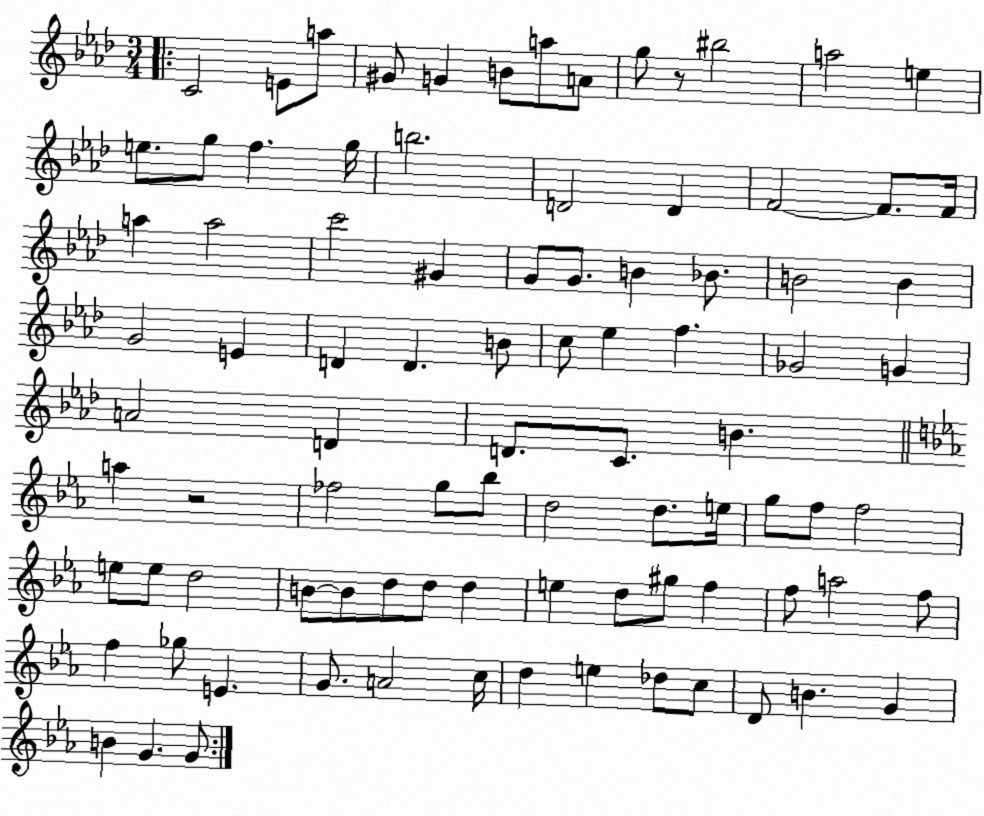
X:1
T:
M:3/4
L:1/8
K:Ab
|: C4 =E =a | ^G =G2 =B =a =A | g z ^b4 | =a4 =e2 |
=e3/2 g f3 g/2 | =b6 | =D4 =D2 | F4- F3/2 F/2 |
=a2 =a4 | c'4 ^G2 | G G3/2 =B2 _B3/2 | =B4 =B2 |
G4 =E2 | =D2 =D3 =B | c e2 f3 | _G4 =G2 |
=A4 =D2 | =D3/2 C3/2 =B3 ||
K:Eb
=a2 z4 | _f4 g b | d4 d3/2 =e/2 | g f f4 |
=e =e d4 | =B- =B d d d2 | =e2 d ^g f2 | f =a4 f |
f2 _g =E3 | G3/2 =A4 c/2 | d2 =e2 _d c | D =B3 G2 |
=B2 G3 G :|